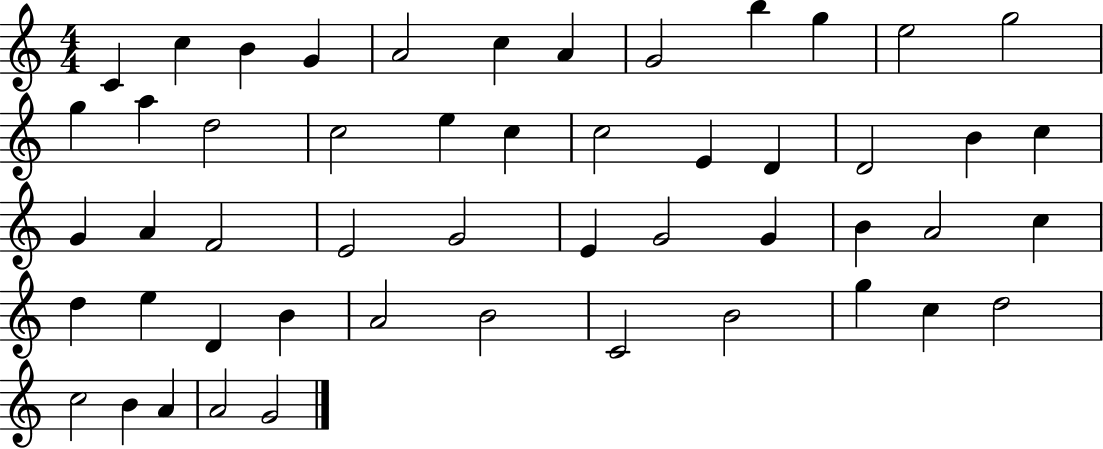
{
  \clef treble
  \numericTimeSignature
  \time 4/4
  \key c \major
  c'4 c''4 b'4 g'4 | a'2 c''4 a'4 | g'2 b''4 g''4 | e''2 g''2 | \break g''4 a''4 d''2 | c''2 e''4 c''4 | c''2 e'4 d'4 | d'2 b'4 c''4 | \break g'4 a'4 f'2 | e'2 g'2 | e'4 g'2 g'4 | b'4 a'2 c''4 | \break d''4 e''4 d'4 b'4 | a'2 b'2 | c'2 b'2 | g''4 c''4 d''2 | \break c''2 b'4 a'4 | a'2 g'2 | \bar "|."
}